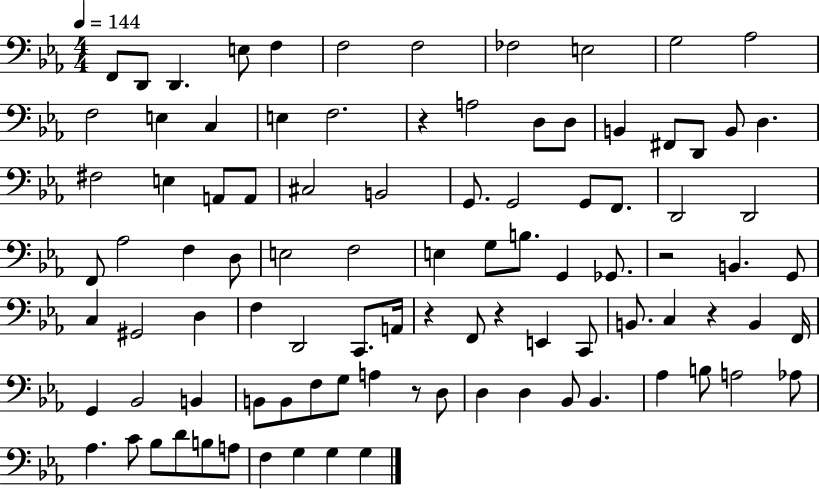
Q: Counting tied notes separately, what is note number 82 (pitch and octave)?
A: C4